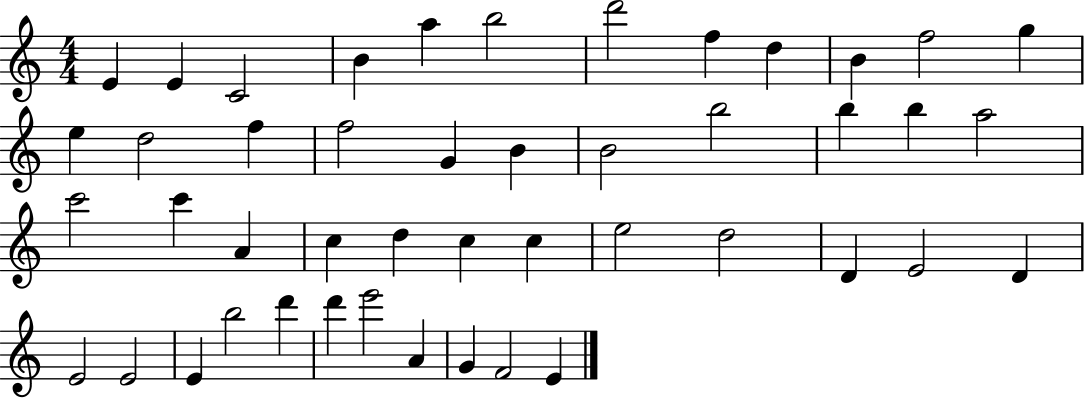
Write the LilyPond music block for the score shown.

{
  \clef treble
  \numericTimeSignature
  \time 4/4
  \key c \major
  e'4 e'4 c'2 | b'4 a''4 b''2 | d'''2 f''4 d''4 | b'4 f''2 g''4 | \break e''4 d''2 f''4 | f''2 g'4 b'4 | b'2 b''2 | b''4 b''4 a''2 | \break c'''2 c'''4 a'4 | c''4 d''4 c''4 c''4 | e''2 d''2 | d'4 e'2 d'4 | \break e'2 e'2 | e'4 b''2 d'''4 | d'''4 e'''2 a'4 | g'4 f'2 e'4 | \break \bar "|."
}